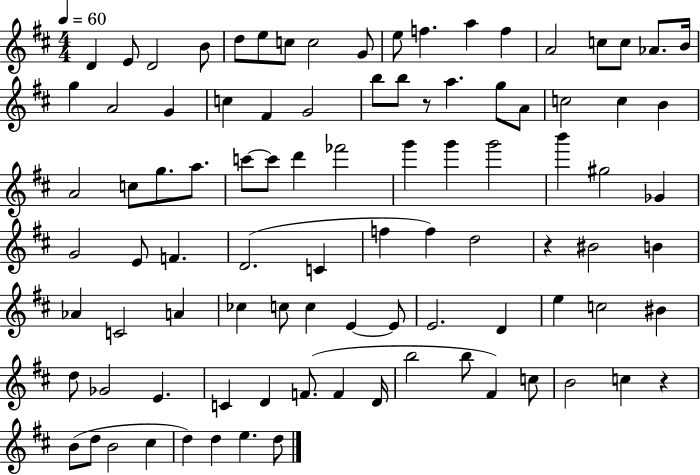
D4/q E4/e D4/h B4/e D5/e E5/e C5/e C5/h G4/e E5/e F5/q. A5/q F5/q A4/h C5/e C5/e Ab4/e. B4/s G5/q A4/h G4/q C5/q F#4/q G4/h B5/e B5/e R/e A5/q. G5/e A4/e C5/h C5/q B4/q A4/h C5/e G5/e. A5/e. C6/e C6/e D6/q Fb6/h G6/q G6/q G6/h B6/q G#5/h Gb4/q G4/h E4/e F4/q. D4/h. C4/q F5/q F5/q D5/h R/q B#4/h B4/q Ab4/q C4/h A4/q Cb5/q C5/e C5/q E4/q E4/e E4/h. D4/q E5/q C5/h B#4/q D5/e Gb4/h E4/q. C4/q D4/q F4/e. F4/q D4/s B5/h B5/e F#4/q C5/e B4/h C5/q R/q B4/e D5/e B4/h C#5/q D5/q D5/q E5/q. D5/e